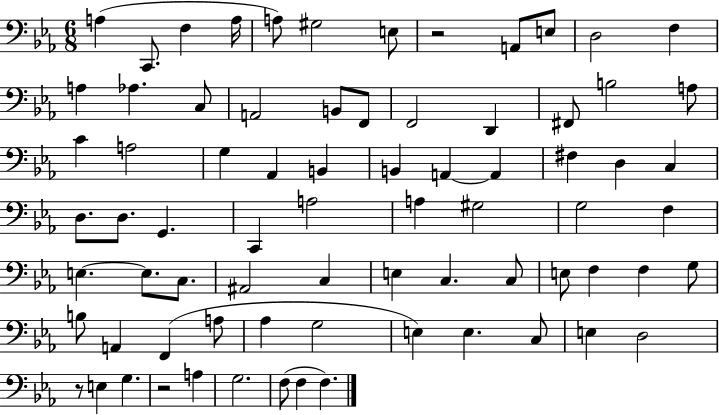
A3/q C2/e. F3/q A3/s A3/e G#3/h E3/e R/h A2/e E3/e D3/h F3/q A3/q Ab3/q. C3/e A2/h B2/e F2/e F2/h D2/q F#2/e B3/h A3/e C4/q A3/h G3/q Ab2/q B2/q B2/q A2/q A2/q F#3/q D3/q C3/q D3/e. D3/e. G2/q. C2/q A3/h A3/q G#3/h G3/h F3/q E3/q. E3/e. C3/e. A#2/h C3/q E3/q C3/q. C3/e E3/e F3/q F3/q G3/e B3/e A2/q F2/q A3/e Ab3/q G3/h E3/q E3/q. C3/e E3/q D3/h R/e E3/q G3/q. R/h A3/q G3/h. F3/e F3/q F3/q.